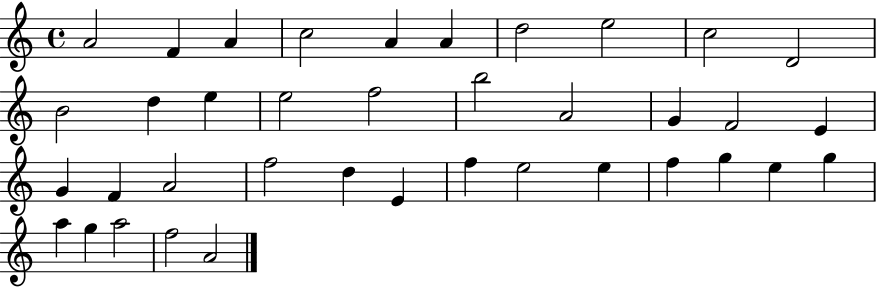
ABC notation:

X:1
T:
M:C
L:1/8
K:C
A4 F2 A2 | c4 A2 A2 | d4 e4 | c4 D4 |
B4 d2 e2 | e4 f4 | b4 A4 | G2 F4 E2 |
G2 F2 A4 | f4 d2 E2 | f2 e4 e2 | f2 g2 e2 g2 |
a2 g2 a4 | f4 A4 |]